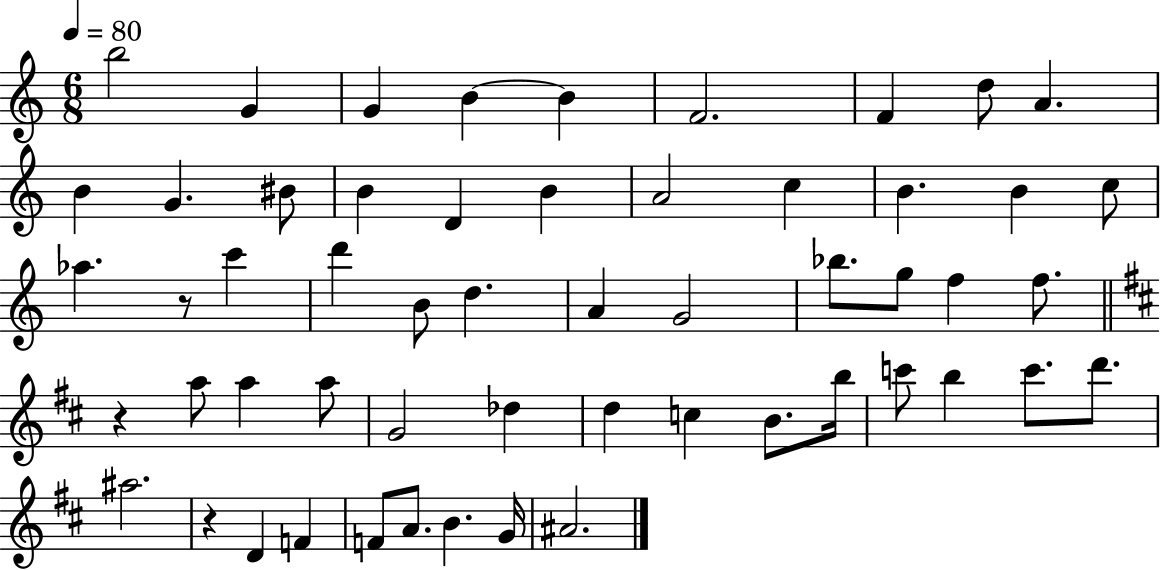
B5/h G4/q G4/q B4/q B4/q F4/h. F4/q D5/e A4/q. B4/q G4/q. B#4/e B4/q D4/q B4/q A4/h C5/q B4/q. B4/q C5/e Ab5/q. R/e C6/q D6/q B4/e D5/q. A4/q G4/h Bb5/e. G5/e F5/q F5/e. R/q A5/e A5/q A5/e G4/h Db5/q D5/q C5/q B4/e. B5/s C6/e B5/q C6/e. D6/e. A#5/h. R/q D4/q F4/q F4/e A4/e. B4/q. G4/s A#4/h.